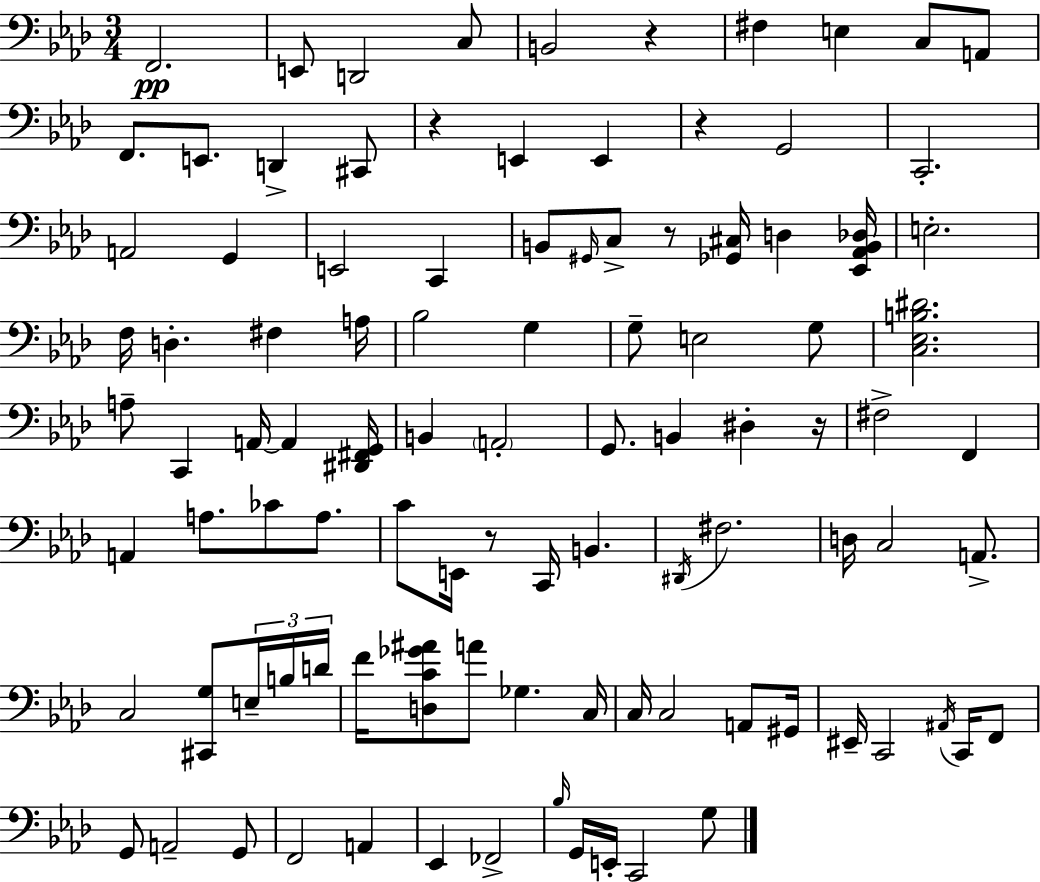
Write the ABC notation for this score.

X:1
T:
M:3/4
L:1/8
K:Ab clef=bass
!pp!F,,6 | =E,, =D,,4 C, | =B,,4 z2 | ^F,2 =E,2 C, =A,, |
F,,3/2 =E,,3/2 !accent!=D,,2 ^C,, | z2 =E,,2 =E,,2 | z2 G,,4 | .C,,6 |
=A,,4 G,,2 | =E,,4 C,,2 | =B,, {^G,,/2} !accent!C, z [_G,,^C,]/2 =D,2 [E,,A,,=B,,_D,]/2 | .=E,6 |
F,/2 .=D,3 ^F,2 =A,/2 | B,4 G,2 | !tenuto!G, =E,4 G, | [C,E,=B,^D]6 |
!tenuto!=A, C,,2 =A,,/2- =A,,2 [^D,,^F,,G,,]/2 | =B,,2 .=A,,4 | G,,3/2 =B,,2 .^D,2 z/2 | !accent!^F,4 =F,,2 |
=A,,2 =A,3/2 _C =A,3/2 | C =E,,/2 z C,,/2 =B,,3 | {/^D,,/2} ^F,6 | =D,/2 C,4 !accent!=A,,3/2 |
C,4 [^C,,G,] (3!tenuto!=E,/2 =B,/2 =D/2 | F/2 [=D,C_G^A] =A _G,3 C,/2 | C,/2 C,4 =A,, ^G,,/2 | !tenuto!^E,,/2 C,,4 {/^A,,/2} C,,/2 F,, |
G,, !tenuto!=A,,4 G,, | F,,4 =A,,2 | E,,2 !accent!_F,,4 | {B,/2} G,,/2 .=E,,/2 C,,4 G, |]